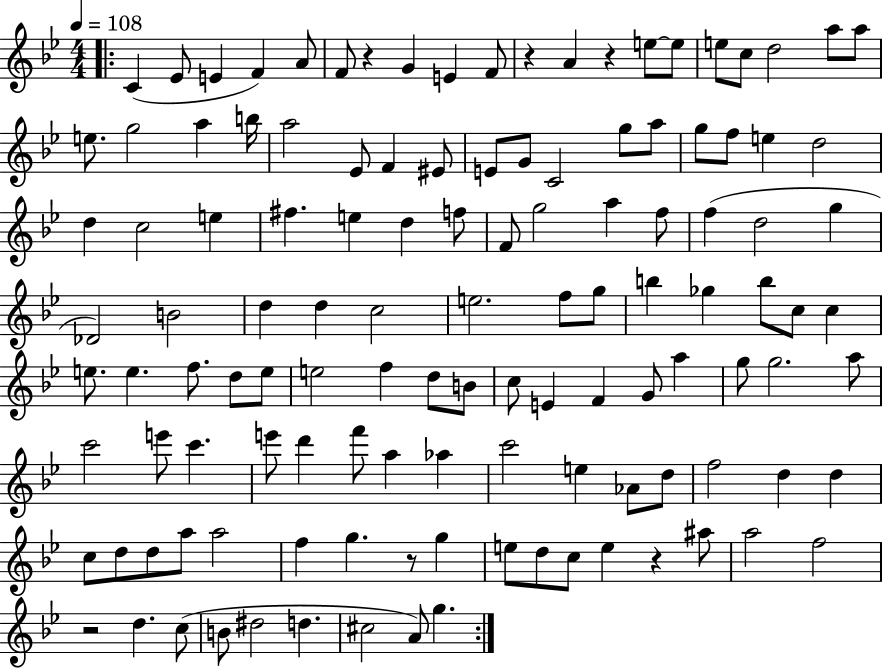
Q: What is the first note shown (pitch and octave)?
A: C4